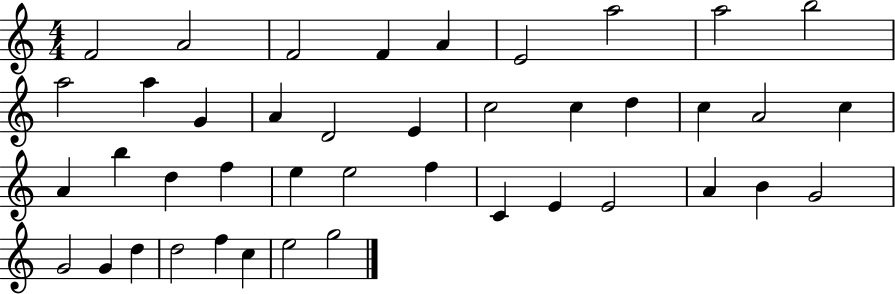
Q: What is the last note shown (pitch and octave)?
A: G5